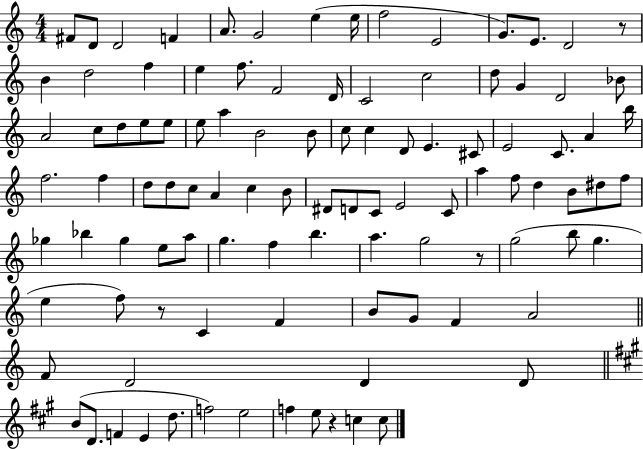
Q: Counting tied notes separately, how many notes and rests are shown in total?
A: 103